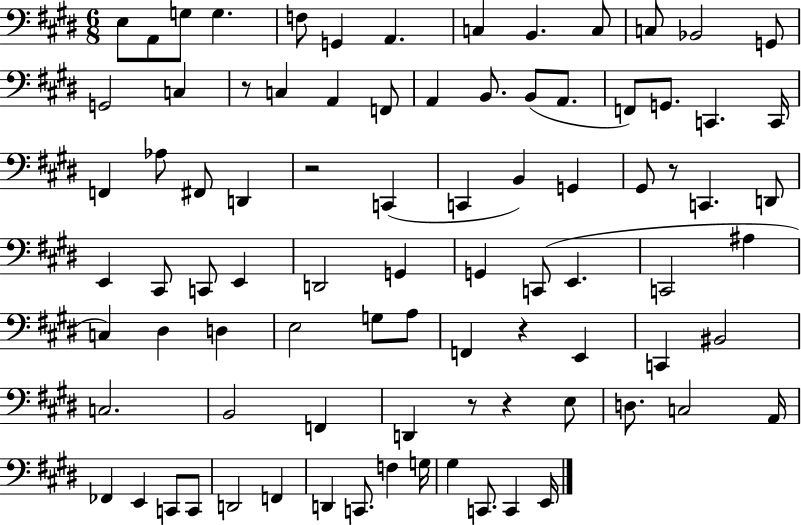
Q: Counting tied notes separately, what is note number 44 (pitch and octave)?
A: G2